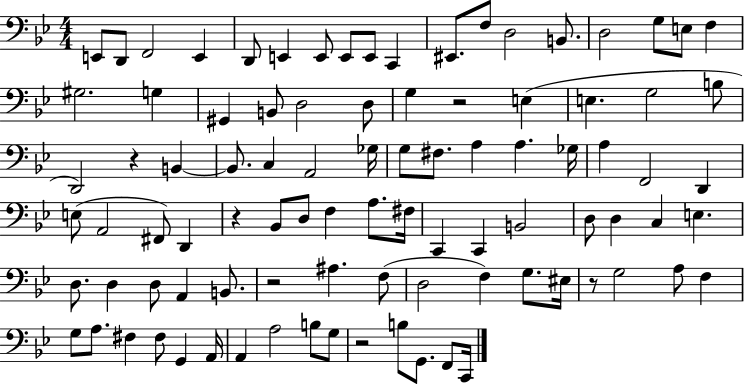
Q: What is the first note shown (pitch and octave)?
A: E2